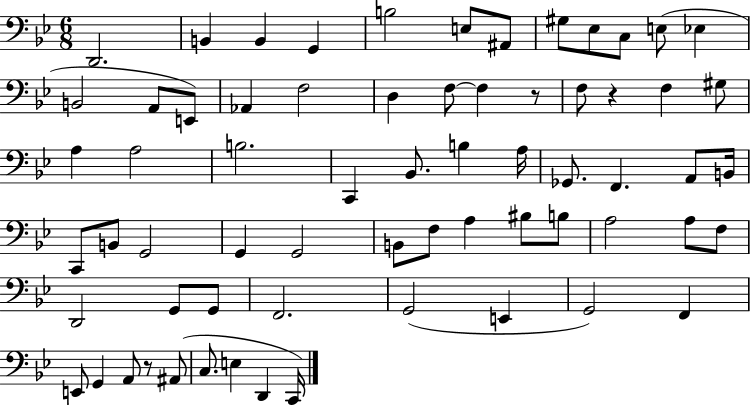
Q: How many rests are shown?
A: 3